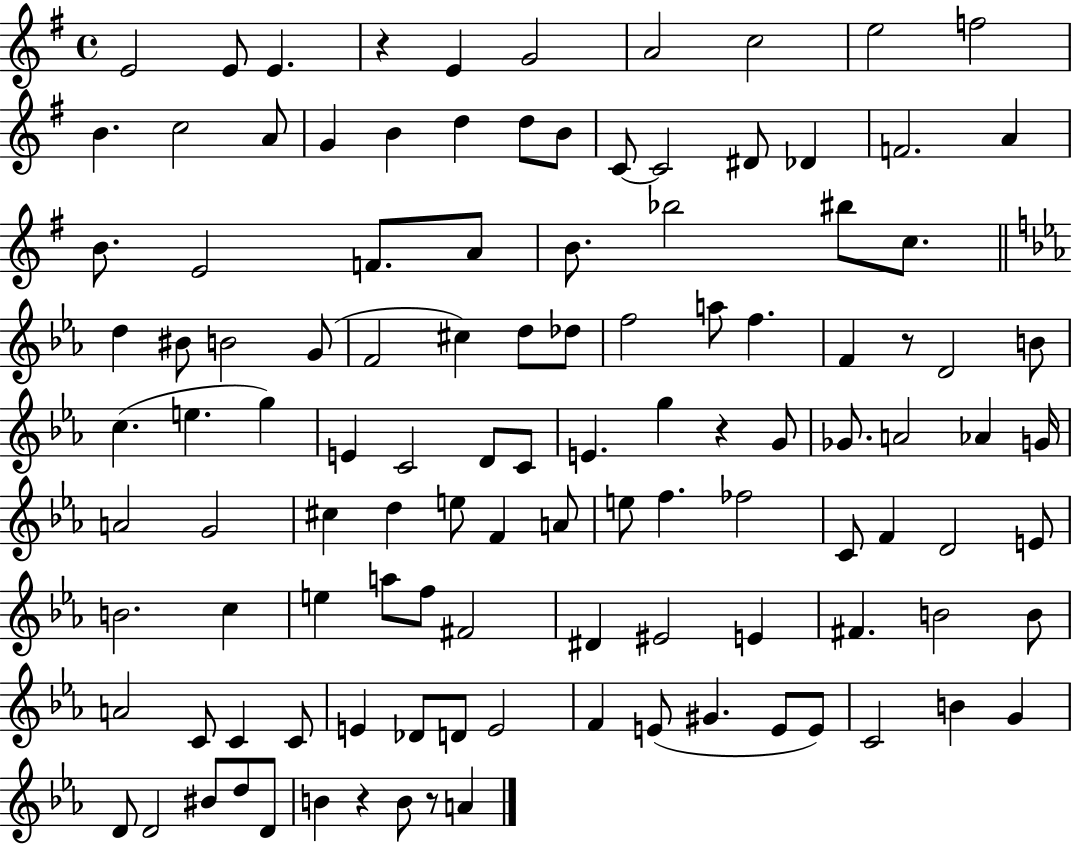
X:1
T:
M:C
L:1/8
K:G
E4 E E3 | z2 E2 G4 | A4 c4 | e4 =f4 |
B3 c4 A | G2 B2 d2 d B | C- C4 ^D _D2 | =F6 A2 |
B3/2 E4 =F3/2 A | B3/2 _b4 ^b c3/2 ||
K:Eb
d2 ^B =B4 (G | F4 ^c2) d _d | f4 =a f3 | F2 z D4 =B |
(c3 =e3 g2) | =E2 C4 D C | =E3 g2 z2 G | _G3/2 =A4 _A2 =G/2 |
=A4 G4 | ^c2 d2 =e F2 =A | =e f3 _f4 | C F2 D4 =E |
=B6 c2 | =e2 =a f ^F4 | ^D2 ^E4 =E2 | ^F3 =B4 =B |
=A4 C C2 C | =E2 _D =D =E4 | F2 (=E ^G3 =E =E) | C4 =B2 G2 |
D D4 ^B d D | =B2 z2 =B z =A2 |]